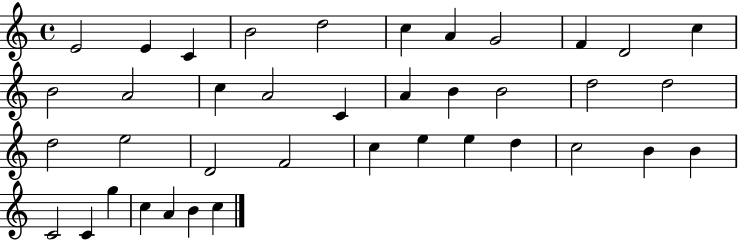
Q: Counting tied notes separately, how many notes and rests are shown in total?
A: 39